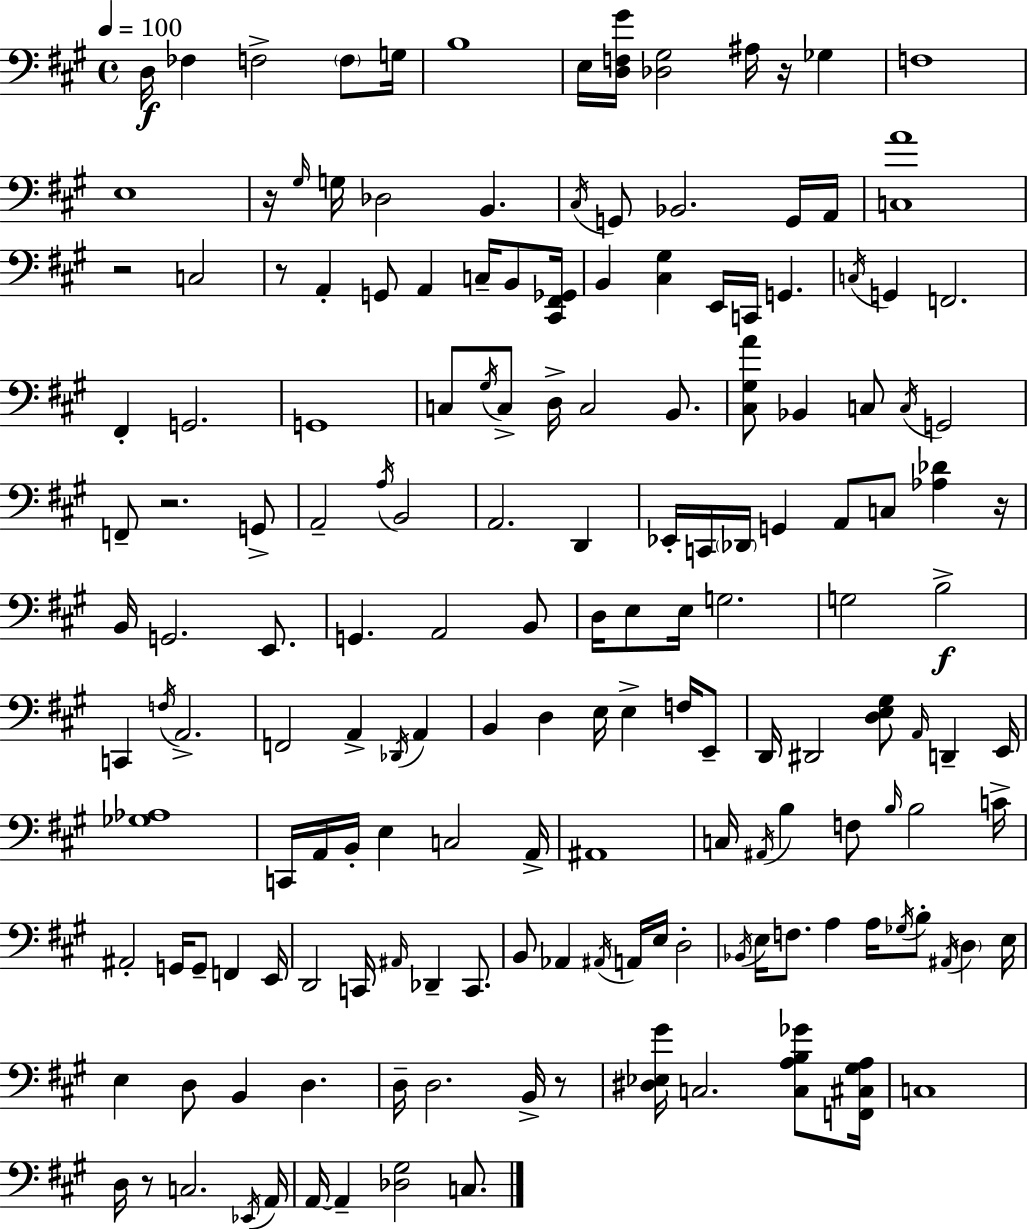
D3/s Fb3/q F3/h F3/e G3/s B3/w E3/s [D3,F3,G#4]/s [Db3,G#3]/h A#3/s R/s Gb3/q F3/w E3/w R/s {G#3/s} G3/s Db3/h B2/q. {C#3/s} G2/e Bb2/h. G2/s A2/s [C3,A4]/w R/h C3/h R/e A2/q G2/e A2/q C3/s B2/e [C#2,F#2,Gb2]/s B2/q [C#3,G#3]/q E2/s C2/s G2/q. {C3/s} G2/q F2/h. F#2/q G2/h. G2/w C3/e {G#3/s} C3/e D3/s C3/h B2/e. [C#3,G#3,A4]/e Bb2/q C3/e {C3/s} G2/h F2/e R/h. G2/e A2/h {A3/s} B2/h A2/h. D2/q Eb2/s C2/s Db2/s G2/q A2/e C3/e [Ab3,Db4]/q R/s B2/s G2/h. E2/e. G2/q. A2/h B2/e D3/s E3/e E3/s G3/h. G3/h B3/h C2/q {F3/s} A2/h. F2/h A2/q {Db2/s} A2/q B2/q D3/q E3/s E3/q F3/s E2/e D2/s D#2/h [D3,E3,G#3]/e {A2/s} D2/q E2/s [Gb3,Ab3]/w C2/s A2/s B2/s E3/q C3/h A2/s A#2/w C3/s {A#2/s} B3/q F3/e {B3/s} B3/h C4/s A#2/h G2/s G2/e F2/q E2/s D2/h C2/s {A#2/s} Db2/q C2/e. B2/e Ab2/q {A#2/s} A2/s E3/s D3/h {Bb2/s} E3/s F3/e. A3/q A3/s {Gb3/s} B3/e {A#2/s} D3/q E3/s E3/q D3/e B2/q D3/q. D3/s D3/h. B2/s R/e [D#3,Eb3,G#4]/s C3/h. [C3,A3,B3,Gb4]/e [F2,C#3,G#3,A3]/s C3/w D3/s R/e C3/h. {Eb2/s} A2/s A2/s A2/q [Db3,G#3]/h C3/e.